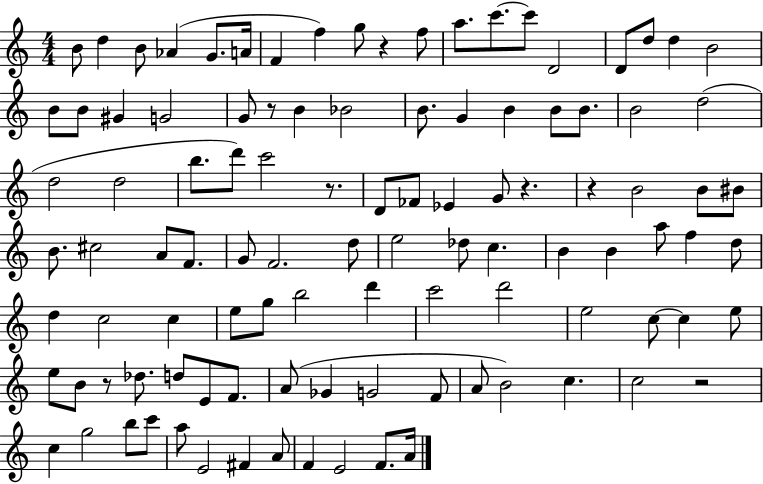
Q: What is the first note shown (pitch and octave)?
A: B4